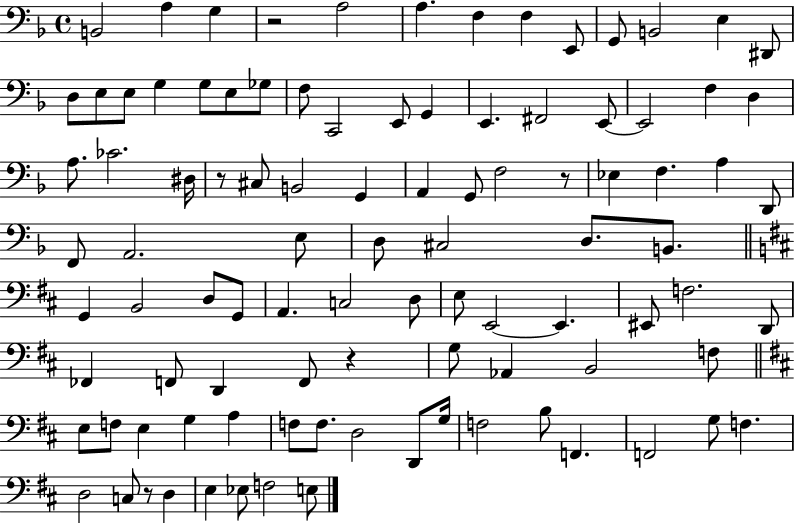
{
  \clef bass
  \time 4/4
  \defaultTimeSignature
  \key f \major
  b,2 a4 g4 | r2 a2 | a4. f4 f4 e,8 | g,8 b,2 e4 dis,8 | \break d8 e8 e8 g4 g8 e8 ges8 | f8 c,2 e,8 g,4 | e,4. fis,2 e,8~ | e,2 f4 d4 | \break a8. ces'2. dis16 | r8 cis8 b,2 g,4 | a,4 g,8 f2 r8 | ees4 f4. a4 d,8 | \break f,8 a,2. e8 | d8 cis2 d8. b,8. | \bar "||" \break \key b \minor g,4 b,2 d8 g,8 | a,4. c2 d8 | e8 e,2~ e,4. | eis,8 f2. d,8 | \break fes,4 f,8 d,4 f,8 r4 | g8 aes,4 b,2 f8 | \bar "||" \break \key b \minor e8 f8 e4 g4 a4 | f8 f8. d2 d,8 g16 | f2 b8 f,4. | f,2 g8 f4. | \break d2 c8 r8 d4 | e4 ees8 f2 e8 | \bar "|."
}